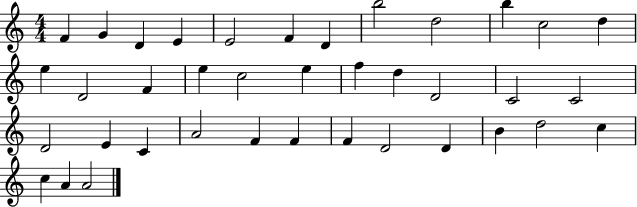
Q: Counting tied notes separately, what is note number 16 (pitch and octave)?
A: E5